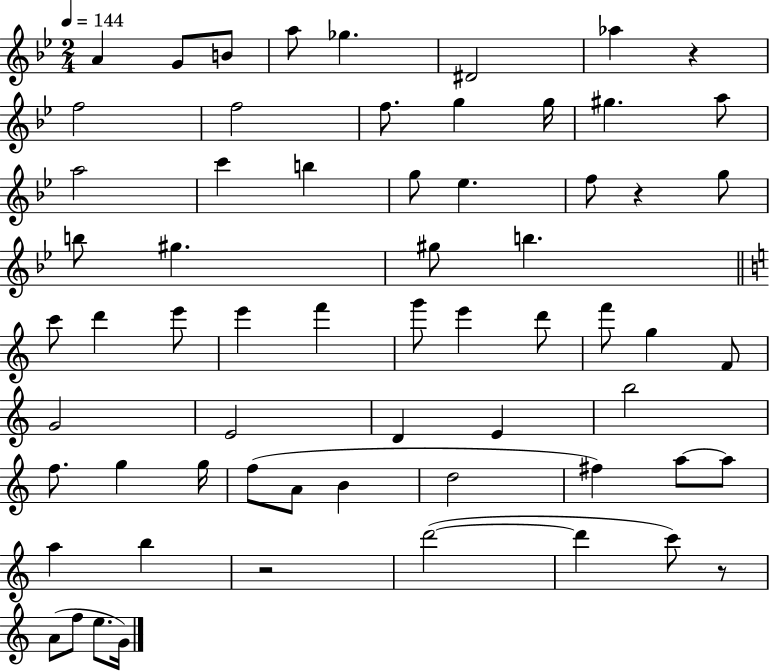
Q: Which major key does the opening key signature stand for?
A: Bb major